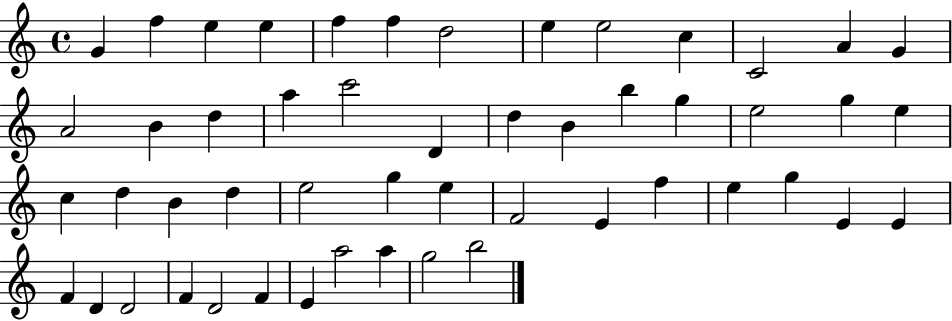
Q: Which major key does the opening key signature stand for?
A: C major